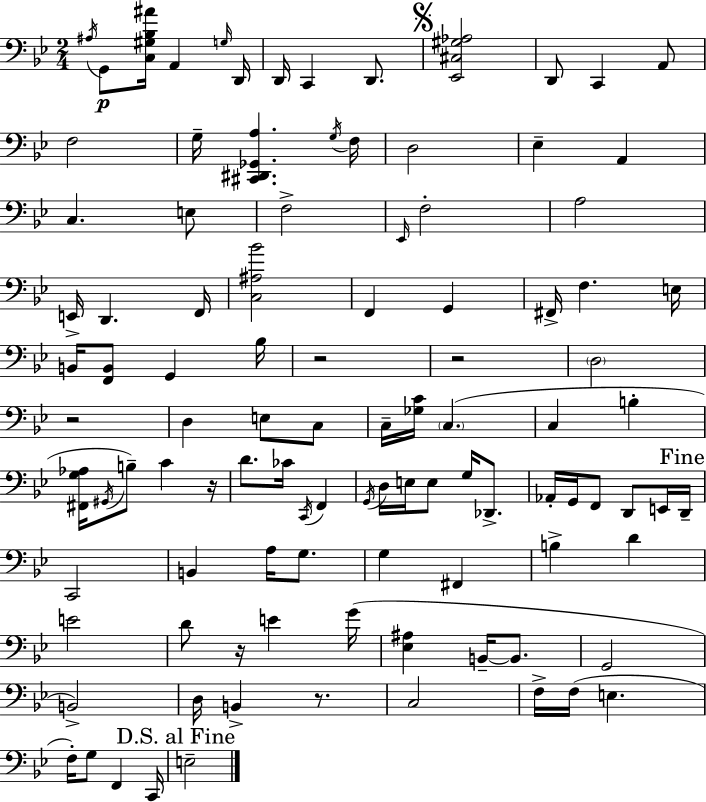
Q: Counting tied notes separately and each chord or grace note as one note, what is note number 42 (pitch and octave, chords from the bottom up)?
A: D3